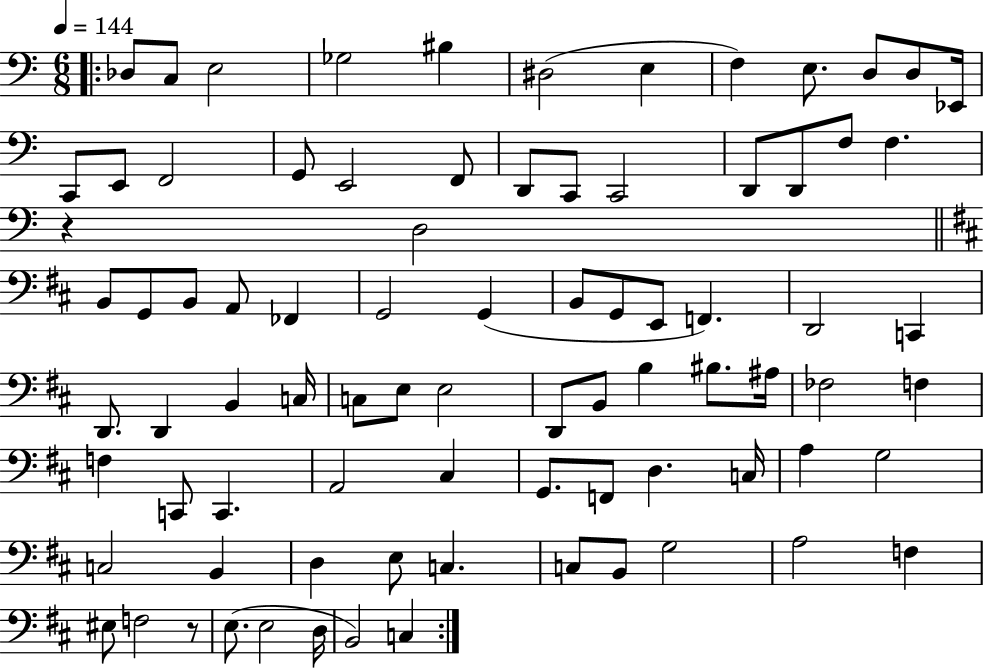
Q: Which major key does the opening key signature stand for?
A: C major